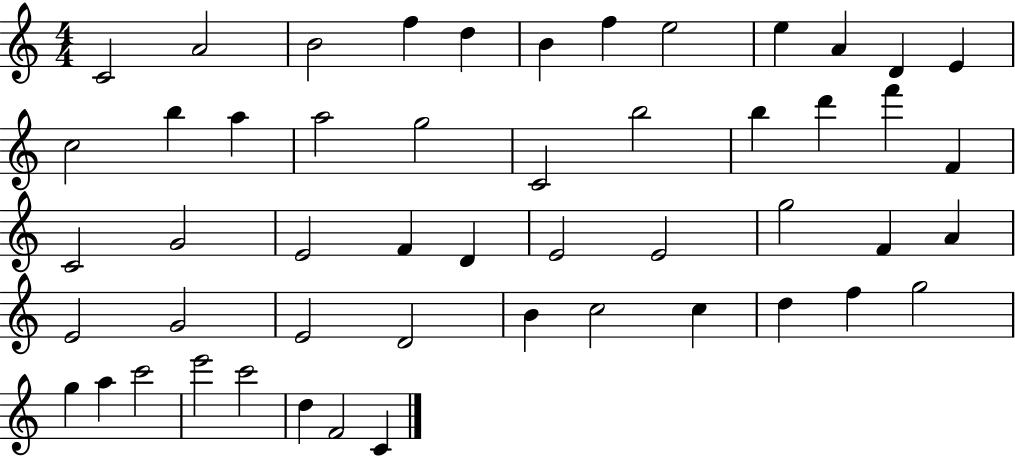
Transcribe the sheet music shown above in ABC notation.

X:1
T:
M:4/4
L:1/8
K:C
C4 A4 | B4 f2 d2 | B2 f2 e4 | e2 A2 D2 E2 |
c4 b2 a2 | a4 g4 | C4 b4 | b2 d'2 f'2 F2 |
C4 G4 | E4 F2 D2 | E4 E4 | g4 F2 A2 |
E4 G4 | E4 D4 | B2 c4 c2 | d2 f2 g4 |
g2 a2 c'4 | e'4 c'4 | d2 F4 C2 |]